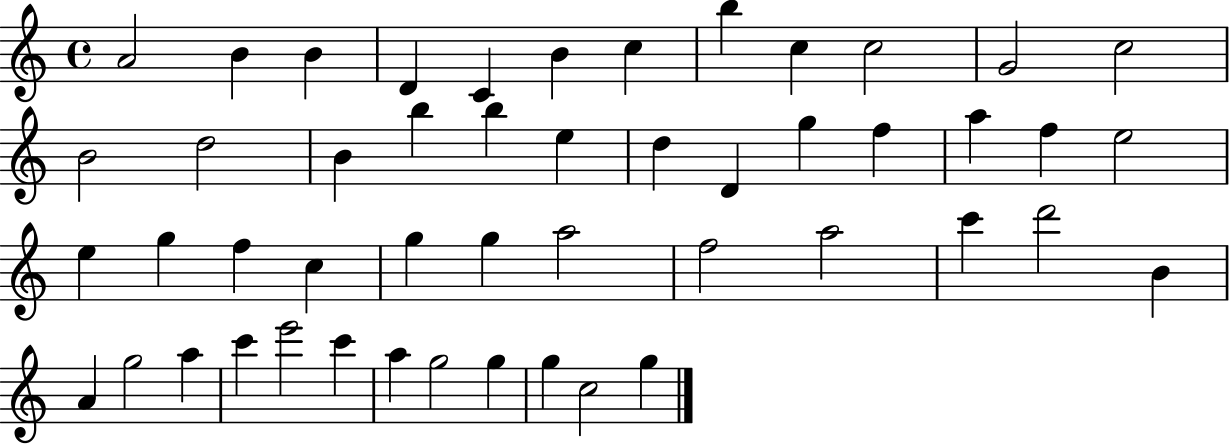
A4/h B4/q B4/q D4/q C4/q B4/q C5/q B5/q C5/q C5/h G4/h C5/h B4/h D5/h B4/q B5/q B5/q E5/q D5/q D4/q G5/q F5/q A5/q F5/q E5/h E5/q G5/q F5/q C5/q G5/q G5/q A5/h F5/h A5/h C6/q D6/h B4/q A4/q G5/h A5/q C6/q E6/h C6/q A5/q G5/h G5/q G5/q C5/h G5/q